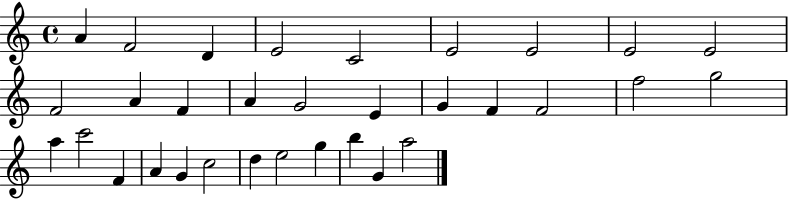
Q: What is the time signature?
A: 4/4